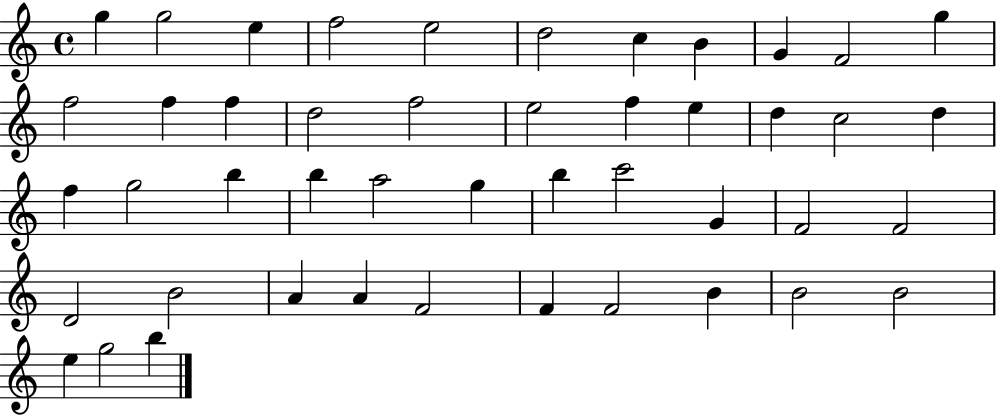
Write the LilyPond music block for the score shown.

{
  \clef treble
  \time 4/4
  \defaultTimeSignature
  \key c \major
  g''4 g''2 e''4 | f''2 e''2 | d''2 c''4 b'4 | g'4 f'2 g''4 | \break f''2 f''4 f''4 | d''2 f''2 | e''2 f''4 e''4 | d''4 c''2 d''4 | \break f''4 g''2 b''4 | b''4 a''2 g''4 | b''4 c'''2 g'4 | f'2 f'2 | \break d'2 b'2 | a'4 a'4 f'2 | f'4 f'2 b'4 | b'2 b'2 | \break e''4 g''2 b''4 | \bar "|."
}